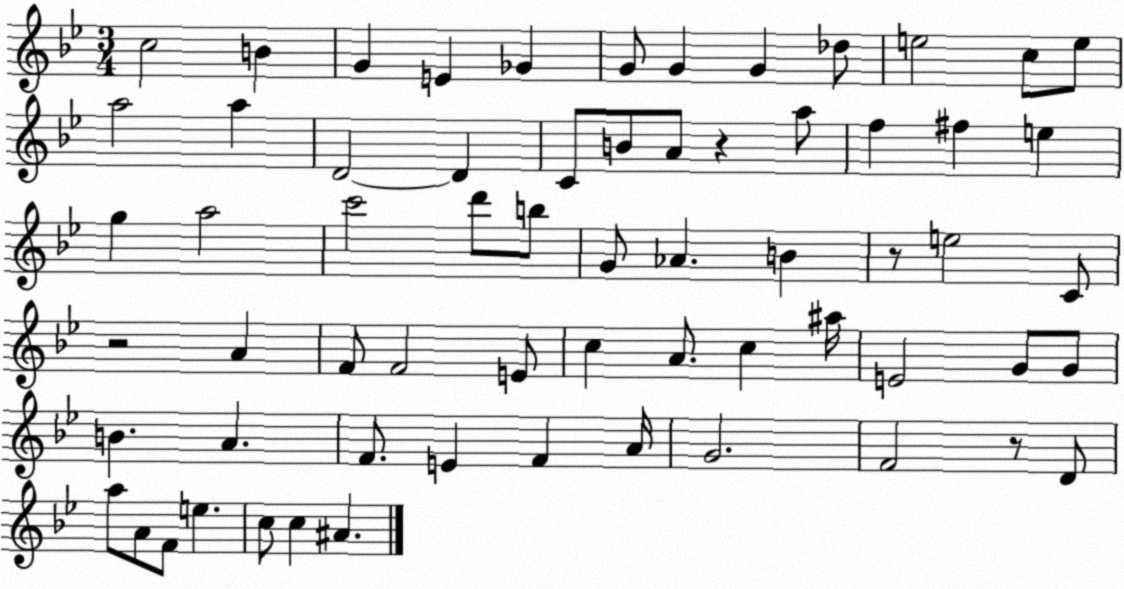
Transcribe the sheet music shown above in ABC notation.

X:1
T:
M:3/4
L:1/8
K:Bb
c4 =B2 | G2 =E2 _G2 | G G2 G2 _d | =e4 c =e |
a4 a2 | D4- D2 | C =B A z2 a | f2 ^f2 =e2 |
g2 a4 | c'4 d' =b | G _A3 =B2 | z =e4 C |
z4 A2 | F F4 =E | c2 A3/2 c2 ^a/2 | =E4 G G |
=B3 A3 | F3/2 =E2 F2 A/2 | G6 | F4 z D |
a A F =e3 | c c2 ^A3 |]